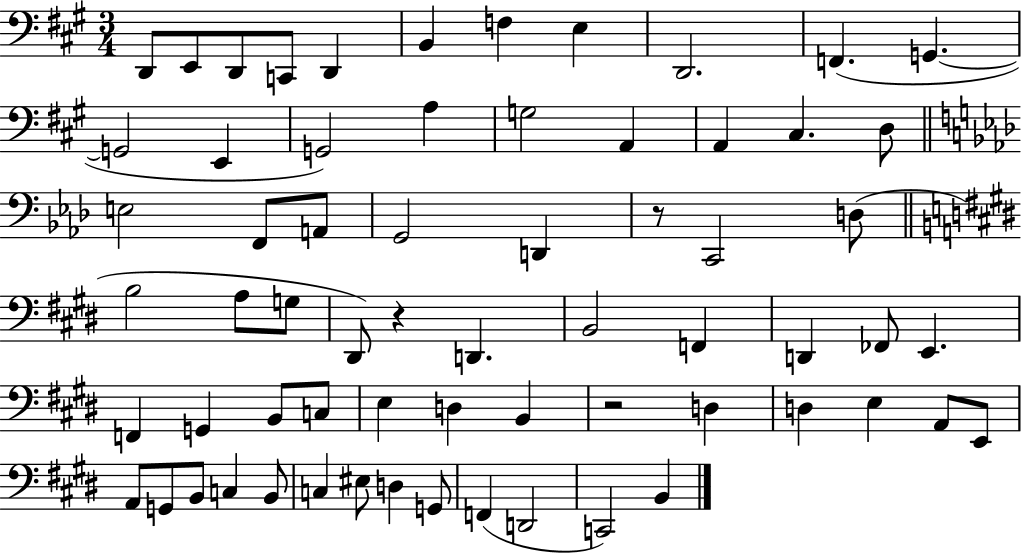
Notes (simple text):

D2/e E2/e D2/e C2/e D2/q B2/q F3/q E3/q D2/h. F2/q. G2/q. G2/h E2/q G2/h A3/q G3/h A2/q A2/q C#3/q. D3/e E3/h F2/e A2/e G2/h D2/q R/e C2/h D3/e B3/h A3/e G3/e D#2/e R/q D2/q. B2/h F2/q D2/q Fb2/e E2/q. F2/q G2/q B2/e C3/e E3/q D3/q B2/q R/h D3/q D3/q E3/q A2/e E2/e A2/e G2/e B2/e C3/q B2/e C3/q E#3/e D3/q G2/e F2/q D2/h C2/h B2/q